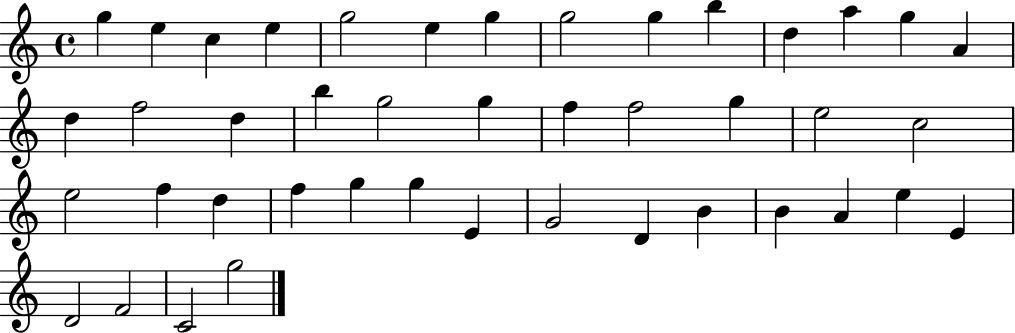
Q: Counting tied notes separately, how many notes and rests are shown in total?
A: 43